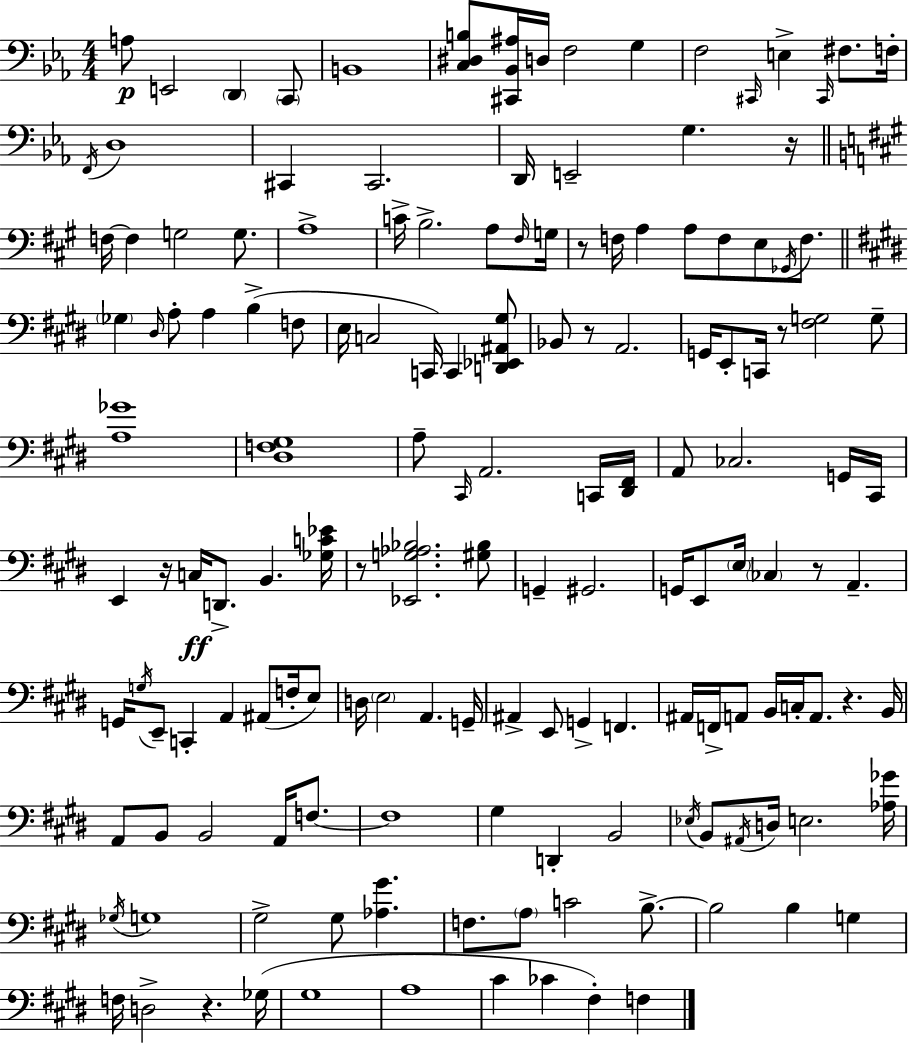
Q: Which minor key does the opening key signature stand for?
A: C minor